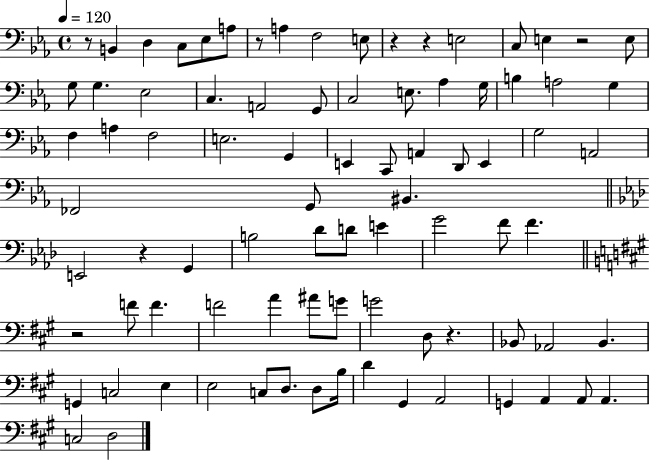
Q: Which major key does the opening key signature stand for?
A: Eb major